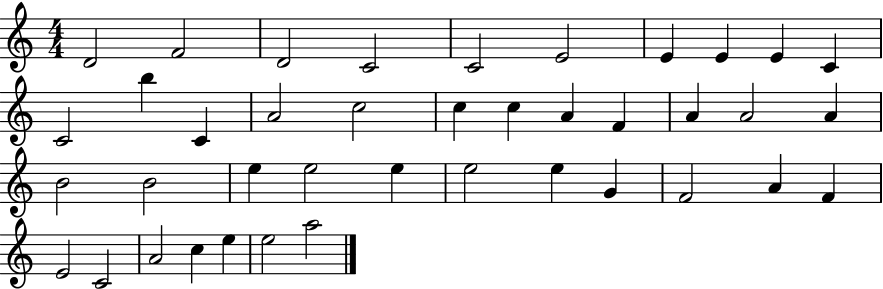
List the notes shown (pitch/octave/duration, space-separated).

D4/h F4/h D4/h C4/h C4/h E4/h E4/q E4/q E4/q C4/q C4/h B5/q C4/q A4/h C5/h C5/q C5/q A4/q F4/q A4/q A4/h A4/q B4/h B4/h E5/q E5/h E5/q E5/h E5/q G4/q F4/h A4/q F4/q E4/h C4/h A4/h C5/q E5/q E5/h A5/h